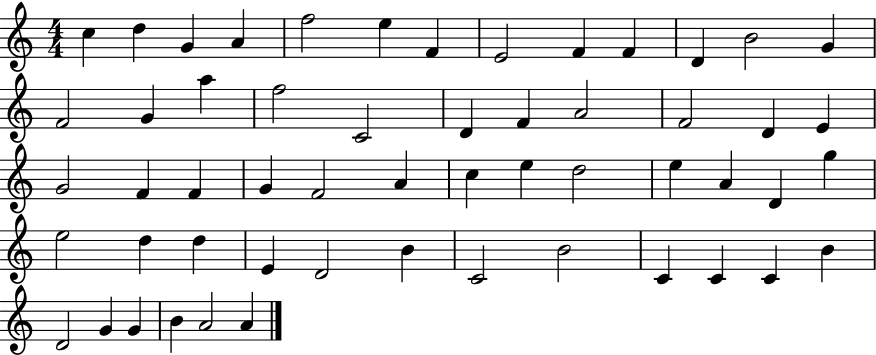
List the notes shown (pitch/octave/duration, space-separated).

C5/q D5/q G4/q A4/q F5/h E5/q F4/q E4/h F4/q F4/q D4/q B4/h G4/q F4/h G4/q A5/q F5/h C4/h D4/q F4/q A4/h F4/h D4/q E4/q G4/h F4/q F4/q G4/q F4/h A4/q C5/q E5/q D5/h E5/q A4/q D4/q G5/q E5/h D5/q D5/q E4/q D4/h B4/q C4/h B4/h C4/q C4/q C4/q B4/q D4/h G4/q G4/q B4/q A4/h A4/q